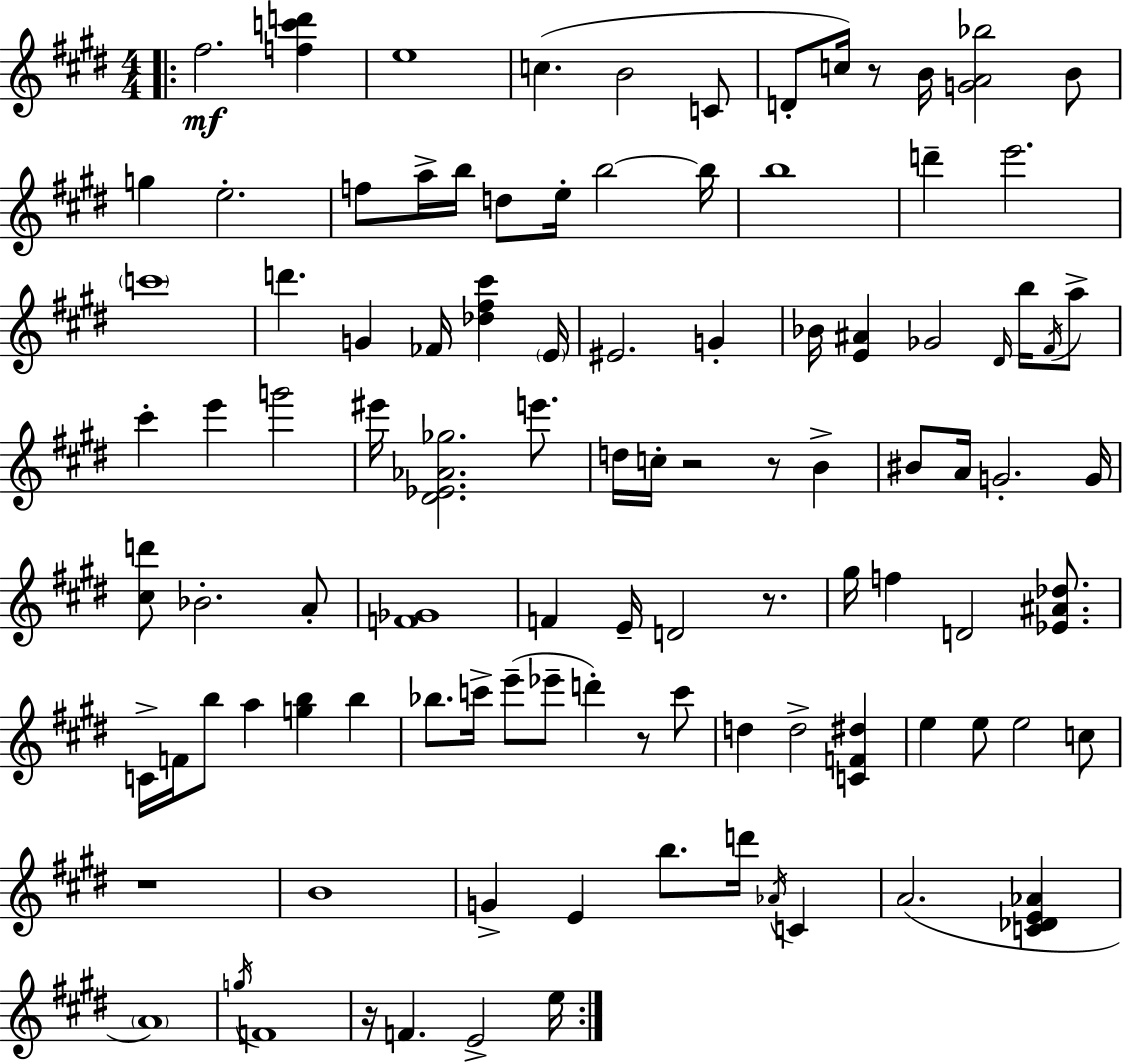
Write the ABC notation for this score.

X:1
T:
M:4/4
L:1/8
K:E
|: !mf!f6 [=f=c'=d']2 | e8 | (=c3 B4 =C | .=D =c/2) z B/2 [=GA_b]4 =B |
=g2 .e6 | =f !accent!a/2 b/2 =d .e/2 b4- b/2 | b8 | !tenuto!=d'2 e'6 |
=c'8 | =d'3 =G2 _F/2 [_d^fc']2 E/2 | ^E6 .=G2 | _B/2 [E^A]2 _G4 {D/2} =b/2 {/F/2} !accent!=a |
.c'2 e'2 =g'4 | ^e'/2 [D_E_A_g]6 =e'3/2 | =d/2 .=c/2 z4 z !accent!B2 | ^B A/2 .=G6 =G/2 |
[c=d'] ._B6 .A | [=F_G]8 | =F2 !tenuto!E/2 =D4 z3/2 | g/2 =f2 =D4 [_E^A_d]3/2 |
!accent!=C/2 =F/2 b a2 [=gb]2 b2 | _b3/2 !accent!=c'/2 (!tenuto!e' !tenuto!_e' .=d'2) z =c' | =d2 !accent!=d4 [=C=F^d]2 | e2 e e4 =c |
z8 | B8 | !accent!=G2 E2 b3/2 =d'/2 {/_A/2} =C2 | (A6 [=C_DE_A]2 |
A8) | {/=g/2} =F8 | z/2 =F3 !accent!E4 e/2 :|